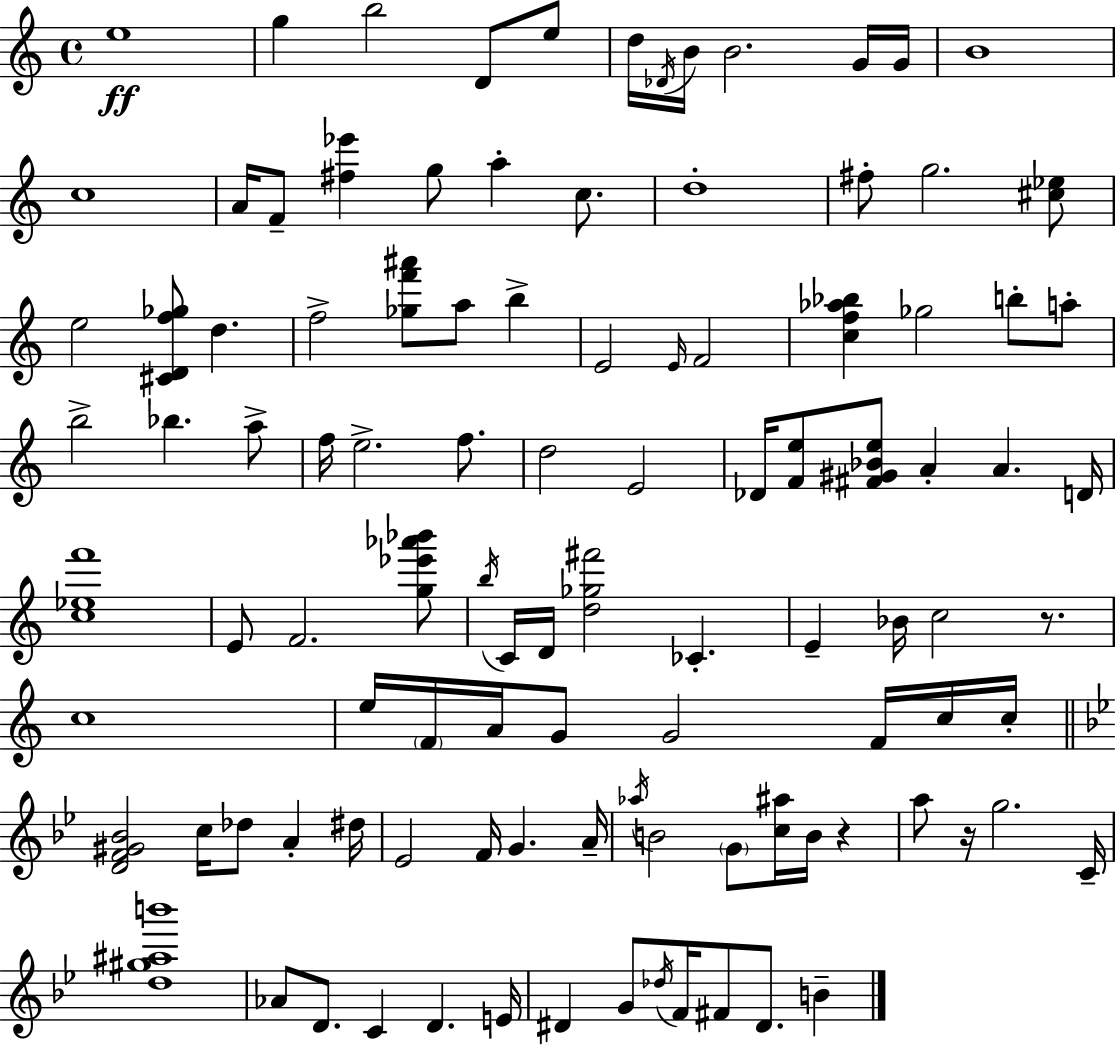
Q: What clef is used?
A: treble